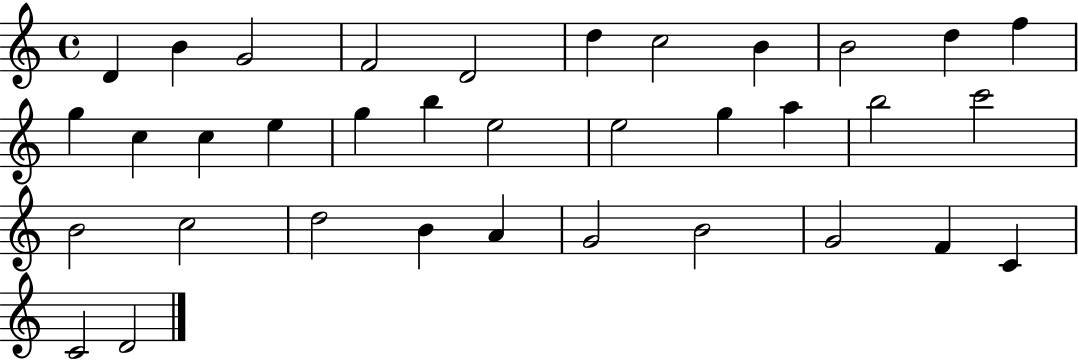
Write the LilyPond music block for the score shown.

{
  \clef treble
  \time 4/4
  \defaultTimeSignature
  \key c \major
  d'4 b'4 g'2 | f'2 d'2 | d''4 c''2 b'4 | b'2 d''4 f''4 | \break g''4 c''4 c''4 e''4 | g''4 b''4 e''2 | e''2 g''4 a''4 | b''2 c'''2 | \break b'2 c''2 | d''2 b'4 a'4 | g'2 b'2 | g'2 f'4 c'4 | \break c'2 d'2 | \bar "|."
}